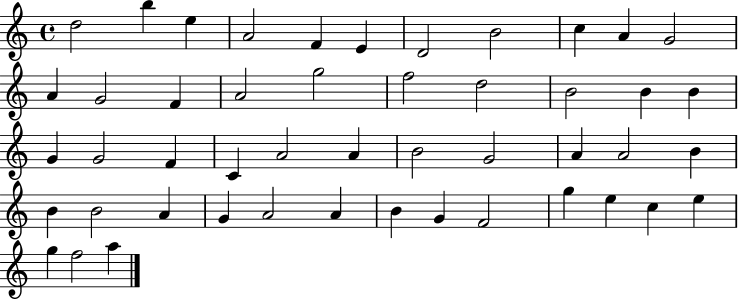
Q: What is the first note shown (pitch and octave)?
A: D5